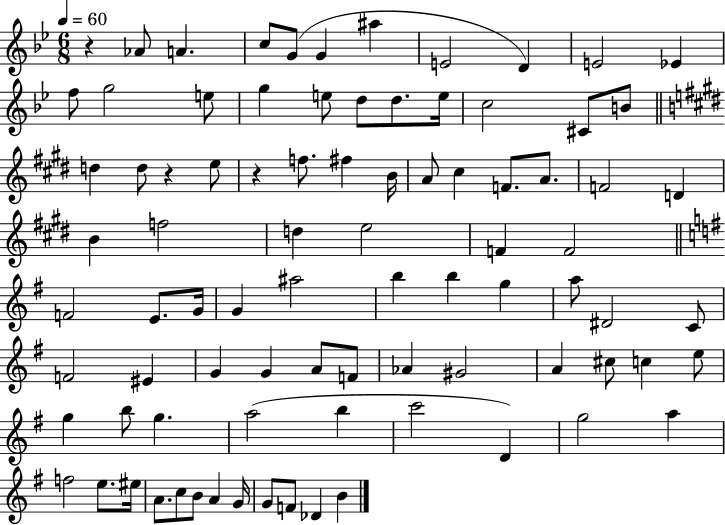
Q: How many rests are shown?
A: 3